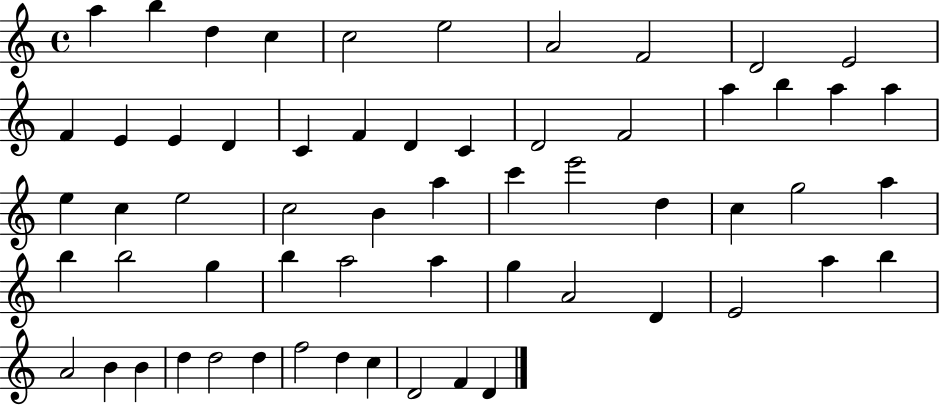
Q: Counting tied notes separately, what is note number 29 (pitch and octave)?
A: B4